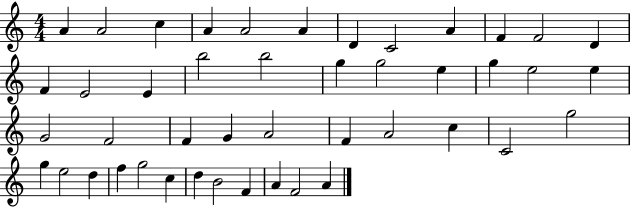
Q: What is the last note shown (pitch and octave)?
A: A4